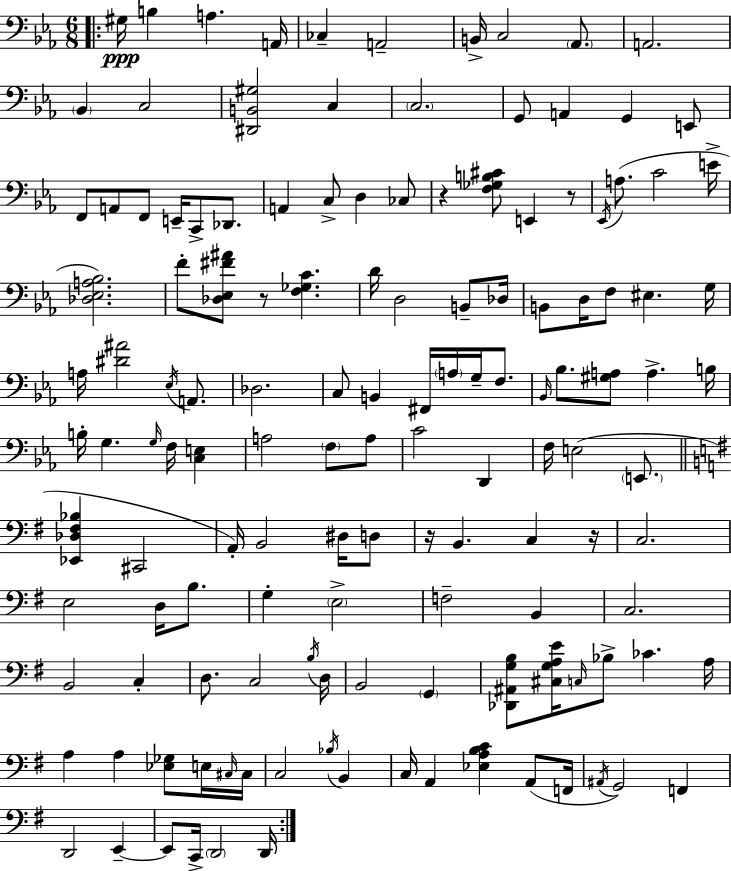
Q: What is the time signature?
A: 6/8